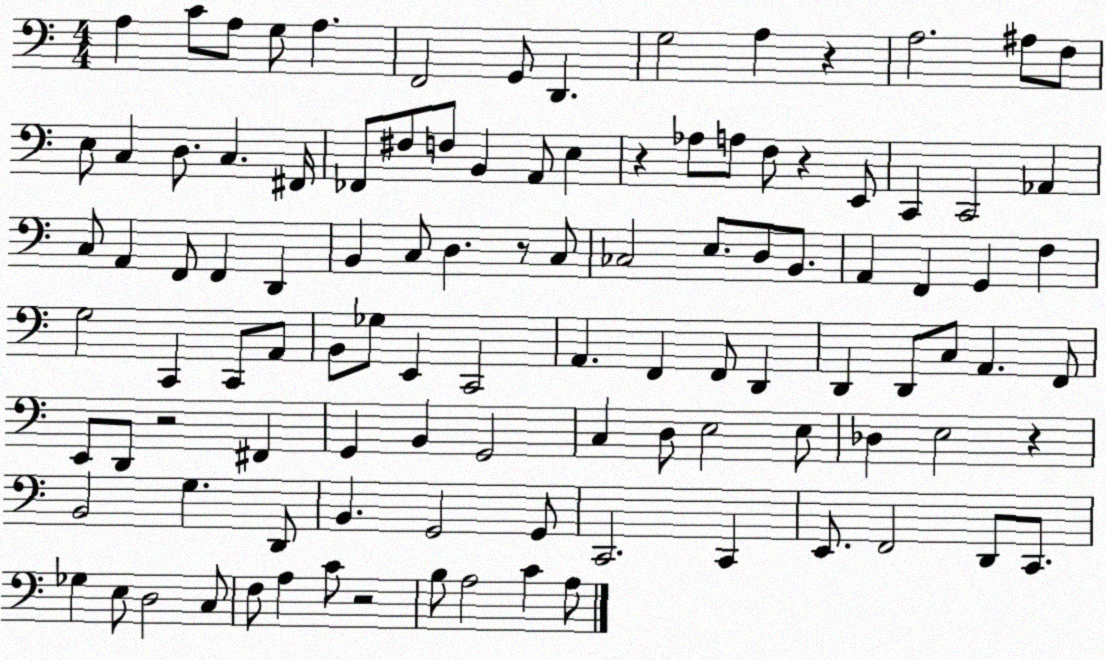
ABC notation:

X:1
T:
M:4/4
L:1/8
K:C clef=bass
A,2 C A, G, A,3 | F,,4 G,, D,,3 | G,4 A,2 z2 | A,6 ^A, F, |
E, C,2 D,3/2 C,3 ^F,,/2 | _F,, ^F, =F, B,,2 A,, E,2 | z2 _A, =A, F, z2 E,, | C,,2 C,,4 _A,,2 |
C, A,,2 F,, F,,2 D,,2 | B,,2 C, D,3 z C, | _C,4 E,3/2 D, B,,3/2 | A,,2 F,,2 G,,2 F,2 |
G,4 C,,2 C,, A,, | B,, _G, E,,2 C,,4 | A,,3 F,,2 F,, D,,2 | D,,2 D,, C, A,,3 F,, |
E,, D,, z4 ^F,,2 | G,,2 B,,2 G,,4 | C,2 D, E,4 E, | _D,2 E,4 z2 |
B,,4 G,3 D,, | B,,3 G,,4 G,, | C,,6 C,,2 | E,,3/2 F,,4 D,, C,,3/2 |
_G,2 E, D,4 C, | F, A,2 C z4 | B, A,4 C2 A, |]